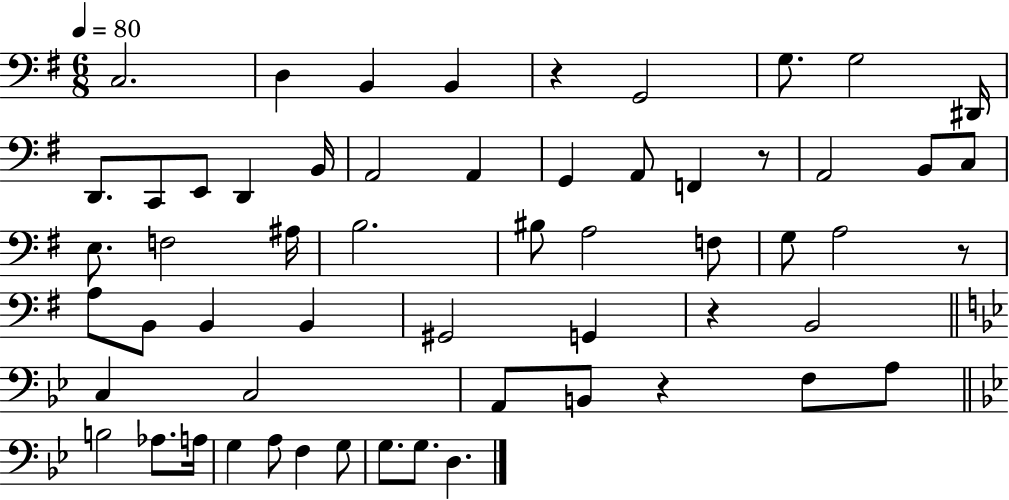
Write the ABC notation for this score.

X:1
T:
M:6/8
L:1/8
Q:1/4=80
K:G clef=bass
C,6 | D,2 B,,2 B,,2 | z2 G,,4 | G,3/2 G,4 ^D,,/2 |
D,,3/2 C,, E,, D,,2 B,,/2 | A,,4 A,,2 | G,,2 A,, =F,,2 z | A,,4 B,, C, |
E,3/2 =F,4 ^A,/2 | B,6 | ^B, A,4 =F, | G, A,4 z |
A, B,, B,,2 B,,2 | ^G,,4 =G,,2 | z2 B,,4 ||
K:Bb clef=bass
C,2 C,4 | A,, =B,, z2 F, A, ||
K:Bb clef=bass
=B,4 _A,3/2 =A,/2 | G,2 A, F,2 G, | G,3/2 G,3/2 D,3 |]